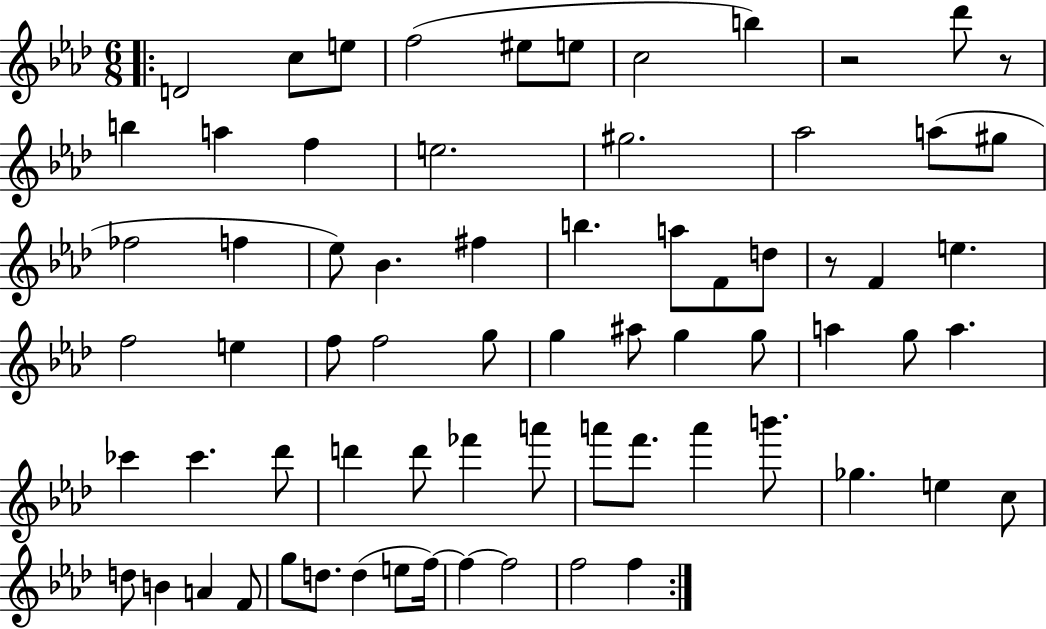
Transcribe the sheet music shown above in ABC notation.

X:1
T:
M:6/8
L:1/8
K:Ab
|: =D4 c =e | (f4 ^e =e | c4 =b2) | z4 d' z |
=b2 =a2 f2 | =e6 | ^g6 | a4 (=a ^g |
_f4 =f2 | e) B3 ^f2 | =b3 =a F =d | z F2 =e3 |
f4 =e2 | f f4 g | g2 ^a g2 g | =a2 g =a3 |
_c'2 _c'3 d' | =d'2 =d' _f'2 =a' | =a' f'3/2 =a'2 =b'3/2 | _g3 =e2 c |
=d =B2 =A2 F | g =d3/2 (=d2 =e f/2-) | f2- f4 | f4 f2 :|